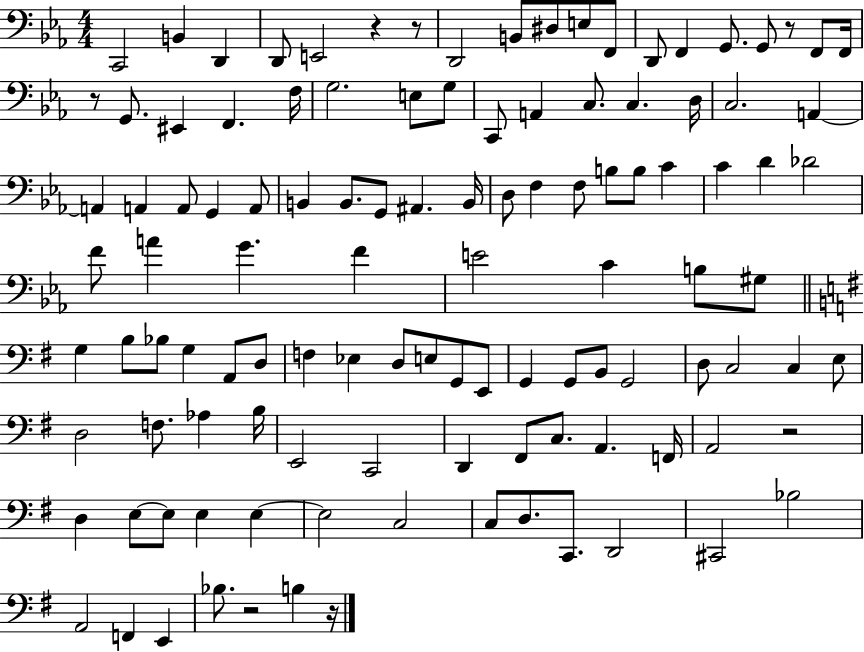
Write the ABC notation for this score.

X:1
T:
M:4/4
L:1/8
K:Eb clef=bass
C,,4 =B,,2 D,,2 | D,, =E,,4 z2 z | D,,4 =B,, ^D, =E, F,, | D,, F,,2 G,,3/2 G,, z F,, F,,/2 |
z G,,3/2 ^E,,2 F,,3 F,/2 | G,6 =E, G, | C,, =A,,2 C,3/2 C,3 D,/2 | C,6 =A,,2- |
=A,,2 =A,,2 =A,, G,,2 =A,, | =B,,2 =B,,3/2 G,, ^A,,3 =B,,/2 | D, F,2 F, =B, =B, C2 | C2 D2 _D4 |
F =A2 G3 F2 | =E4 C2 =B, ^G, ||
K:G clef=bass
G,2 B, _B, G,2 A,, D, | =F,2 _E,2 D, =E, G,, =E,, | G,,2 G,, B,, G,,4 | D, C,4 C,2 E, |
D,4 =F,3/2 _A,2 B,/2 | E,,4 C,,4 | D,,2 F,, C,3/2 A,,3 =F,,/2 | A,,4 z4 |
D,2 E,- E, E,2 E,2- | E,4 C,4 | C, D,3/2 C,,3/2 D,,4 | ^C,,4 _B,4 |
A,,4 =F,,2 E,,2 | _B,3/2 z4 =B,2 z/2 |]